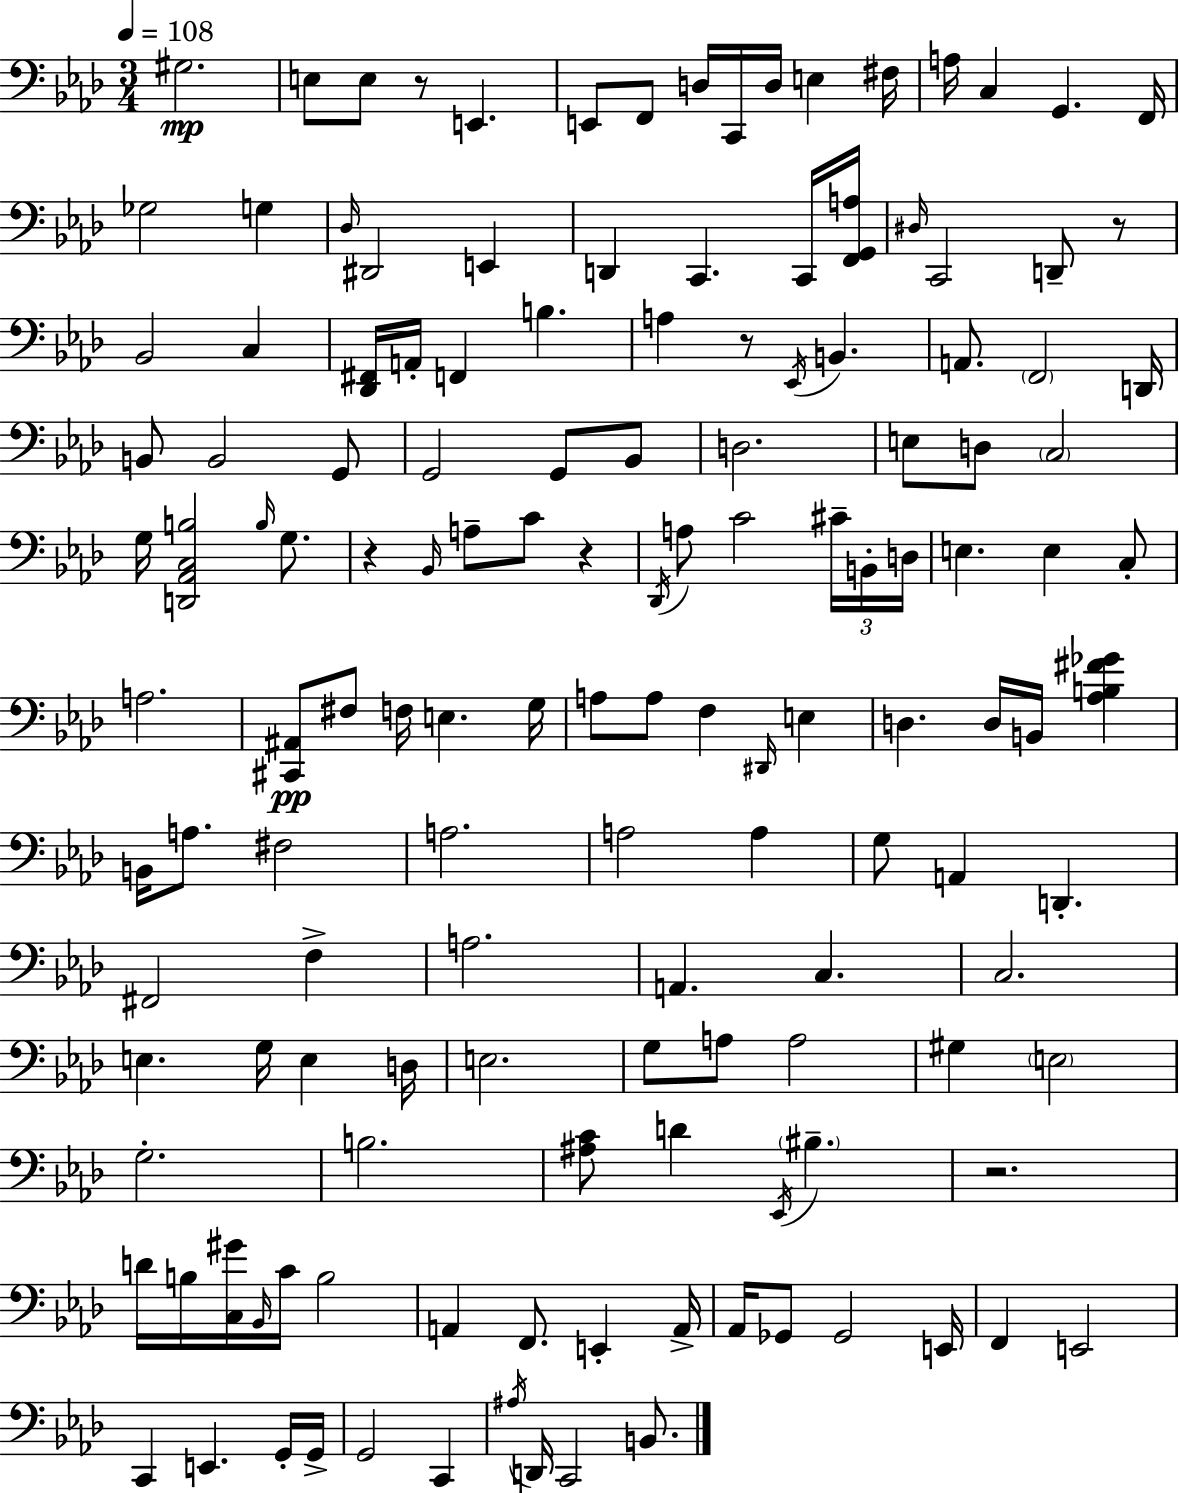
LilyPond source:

{
  \clef bass
  \numericTimeSignature
  \time 3/4
  \key aes \major
  \tempo 4 = 108
  gis2.\mp | e8 e8 r8 e,4. | e,8 f,8 d16 c,16 d16 e4 fis16 | a16 c4 g,4. f,16 | \break ges2 g4 | \grace { des16 } dis,2 e,4 | d,4 c,4. c,16 <f, g, a>16 | \grace { dis16 } c,2 d,8-- r8 | \break bes,2 c4 | <des, fis,>16 a,16-. f,4 b4. | a4 r8 \acciaccatura { ees,16 } b,4. | a,8. \parenthesize f,2 d,16 | \break b,8 b,2 g,8 | g,2 g,8 bes,8 | d2. | e8 d8 \parenthesize c2 | \break g16 <d, aes, c b>2 \grace { b16 } g8. | r4 \grace { bes,16 } a8-- c'8 r4 | \acciaccatura { des,16 } a8 c'2 \tuplet 3/2 { cis'16-- b,16-. d16 } | e4. e4 c8-. | \break a2. | <cis, ais,>8\pp fis8 f16 e4. g16 | a8 a8 f4 \grace { dis,16 } e4 | d4. d16 b,16 <aes b fis' ges'>4 | \break b,16 a8. fis2 | a2. | a2 a4 | g8 a,4 d,4.-. | \break fis,2 f4-> | a2. | a,4. c4. | c2. | \break e4. g16 e4 d16 | e2. | g8 a8 a2 | gis4 \parenthesize e2 | \break g2.-. | b2. | <ais c'>8 d'4 \acciaccatura { ees,16 } \parenthesize bis4.-- | r2. | \break d'16 b16 <c gis'>16 \grace { bes,16 } c'16 b2 | a,4 f,8. e,4-. a,16-> | aes,16 ges,8 ges,2 e,16 | f,4 e,2 | \break c,4 e,4. g,16-. g,16-> | g,2 c,4 | \acciaccatura { ais16 } d,16 c,2 b,8. | \bar "|."
}